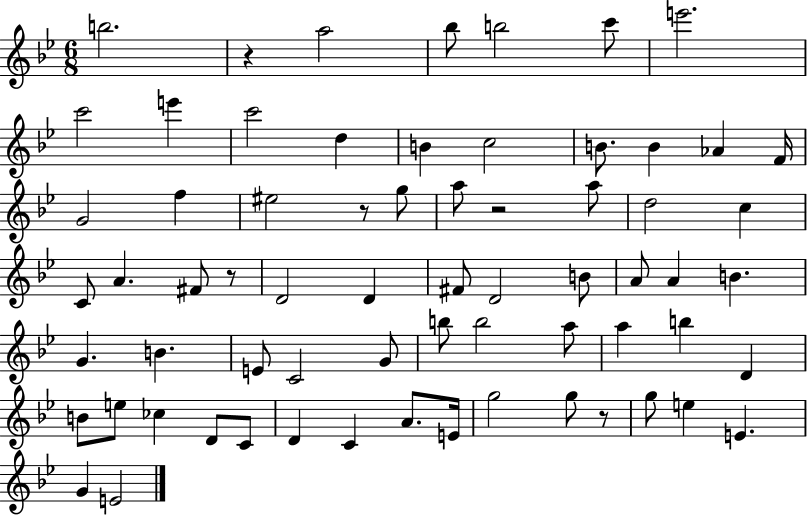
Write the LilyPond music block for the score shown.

{
  \clef treble
  \numericTimeSignature
  \time 6/8
  \key bes \major
  b''2. | r4 a''2 | bes''8 b''2 c'''8 | e'''2. | \break c'''2 e'''4 | c'''2 d''4 | b'4 c''2 | b'8. b'4 aes'4 f'16 | \break g'2 f''4 | eis''2 r8 g''8 | a''8 r2 a''8 | d''2 c''4 | \break c'8 a'4. fis'8 r8 | d'2 d'4 | fis'8 d'2 b'8 | a'8 a'4 b'4. | \break g'4. b'4. | e'8 c'2 g'8 | b''8 b''2 a''8 | a''4 b''4 d'4 | \break b'8 e''8 ces''4 d'8 c'8 | d'4 c'4 a'8. e'16 | g''2 g''8 r8 | g''8 e''4 e'4. | \break g'4 e'2 | \bar "|."
}